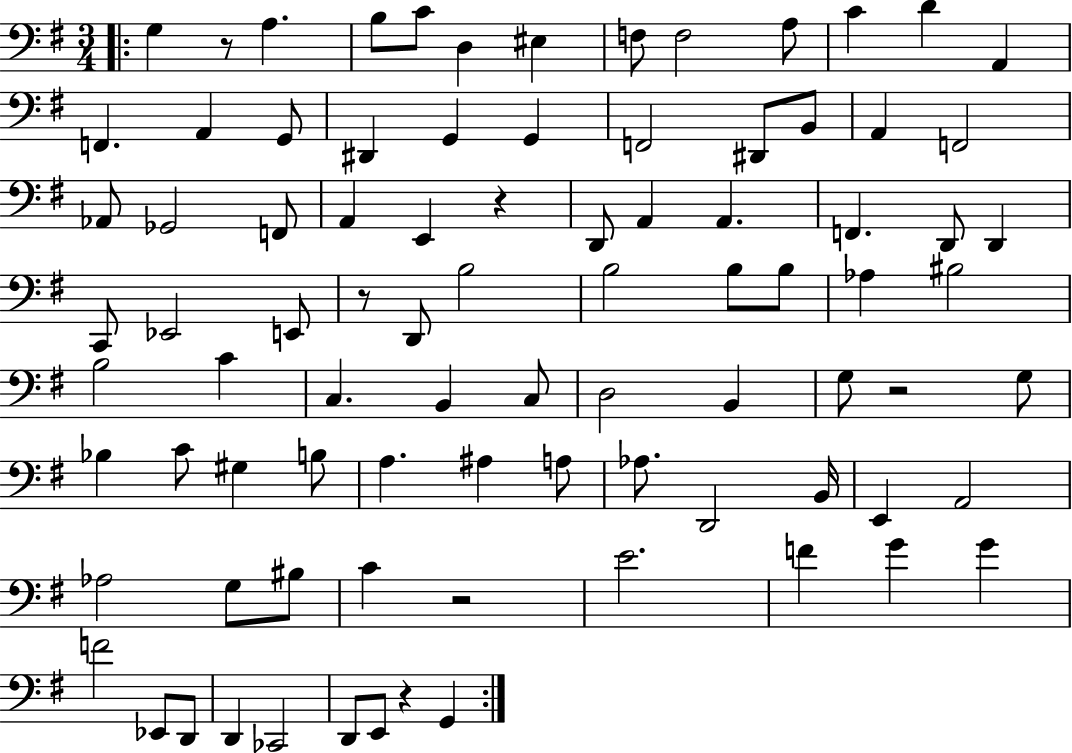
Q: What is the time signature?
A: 3/4